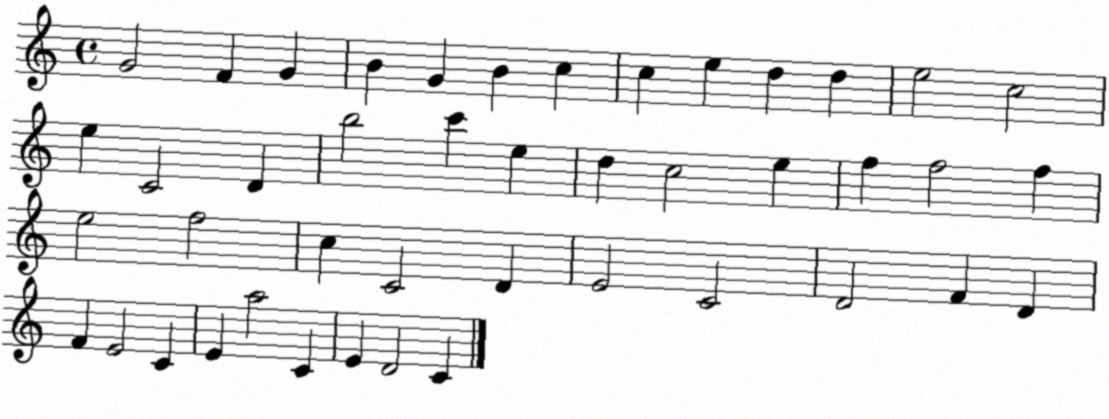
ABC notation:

X:1
T:
M:C
L:1/8
K:C
G4 F2 G2 | B2 G2 B2 c2 | c2 e2 d2 d2 | e4 c4 |
e2 C4 D2 | b4 c'2 e2 | d2 c4 e2 | f2 f4 f2 |
e4 f4 | c2 C4 D2 | E4 C4 | D4 F2 D2 |
F2 E4 C2 | E2 a4 C2 | E2 D4 C2 |]